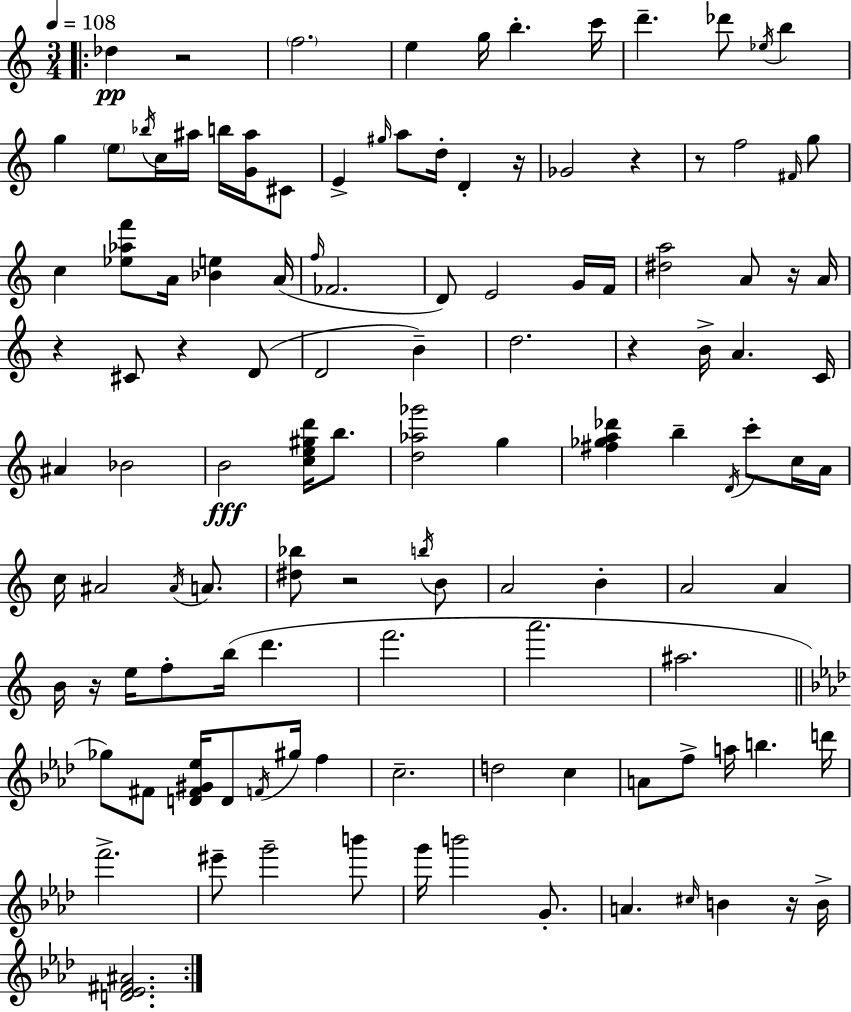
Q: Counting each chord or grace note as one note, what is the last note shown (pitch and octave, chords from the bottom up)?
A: [D4,Eb4,F#4,A#4]